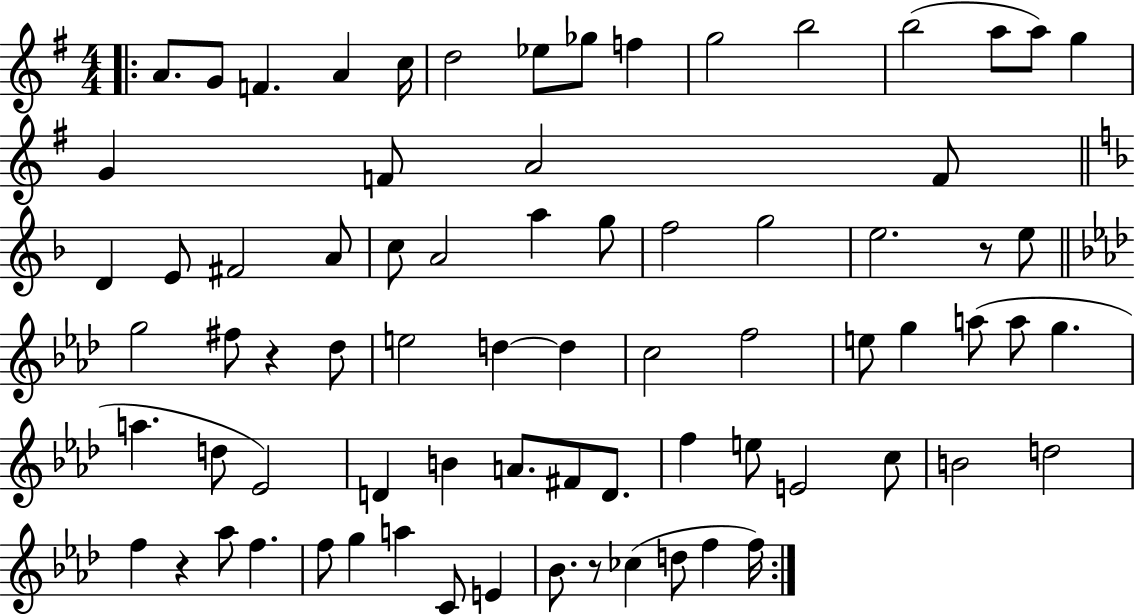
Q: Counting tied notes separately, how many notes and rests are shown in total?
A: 75